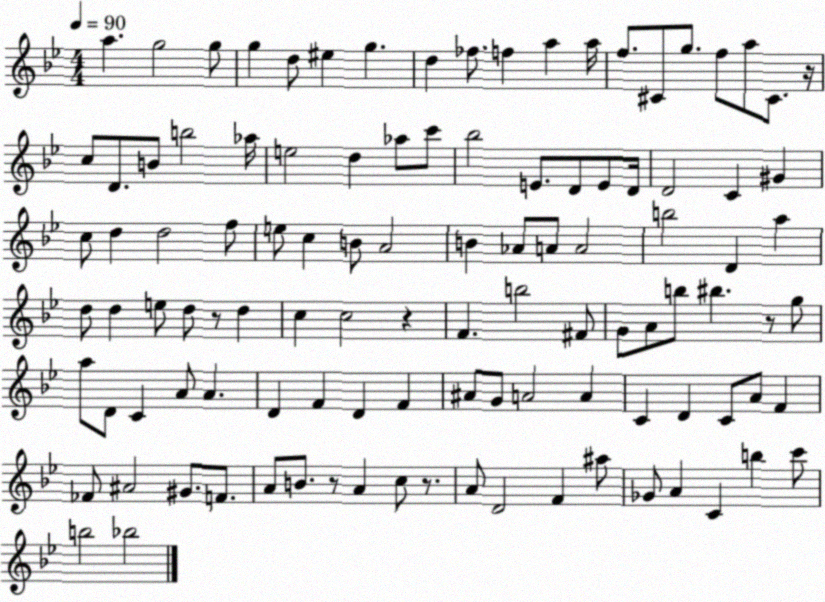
X:1
T:
M:4/4
L:1/8
Q:1/4=90
K:Bb
a3 g4 g | g2 d ^e2 g3 | d2 _f3/2 =f2 a2 a/2 | f3/2 ^C g3/2 f a ^C3/2 z/2 |
c D3/2 =B =b4 _a/2 | =e4 d2 _a c' | b4 =E3/2 D =E D/2 | D4 C2 ^G2 |
c d2 d4 f | =e c2 =B A4 | =B2 _A =A =A4 | =b4 D2 a2 |
d d2 =e d z d2 | c2 c4 z2 | F3 =b4 ^F | G A =b ^b3 z g |
a D C2 A A3 | D2 F2 D2 F2 | ^A G =A4 =A2 | C2 D2 C A F2 |
_F ^A4 ^G3/2 =F3/2 | A =B3/2 z A2 c z3/2 | A D4 F2 ^a | _G A2 C2 =b2 c' |
=b4 _b4 |]